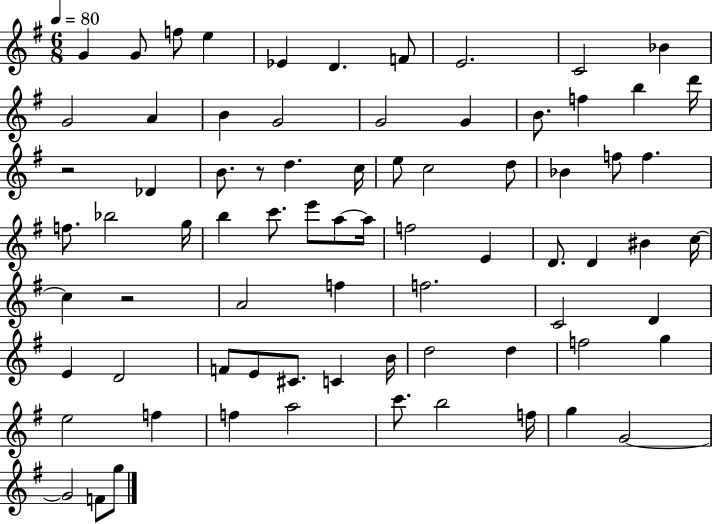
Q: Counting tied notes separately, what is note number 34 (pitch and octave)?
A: B5